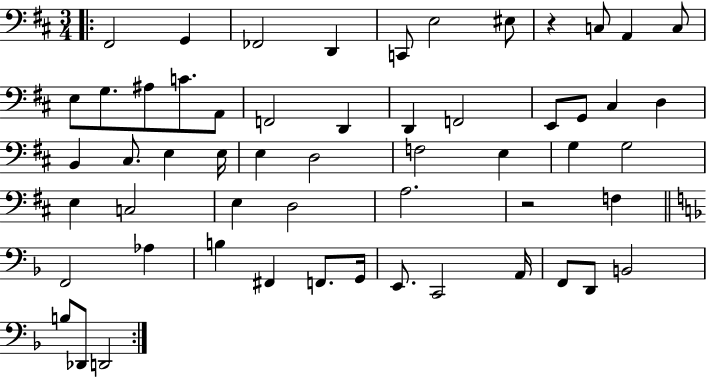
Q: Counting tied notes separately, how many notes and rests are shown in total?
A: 56